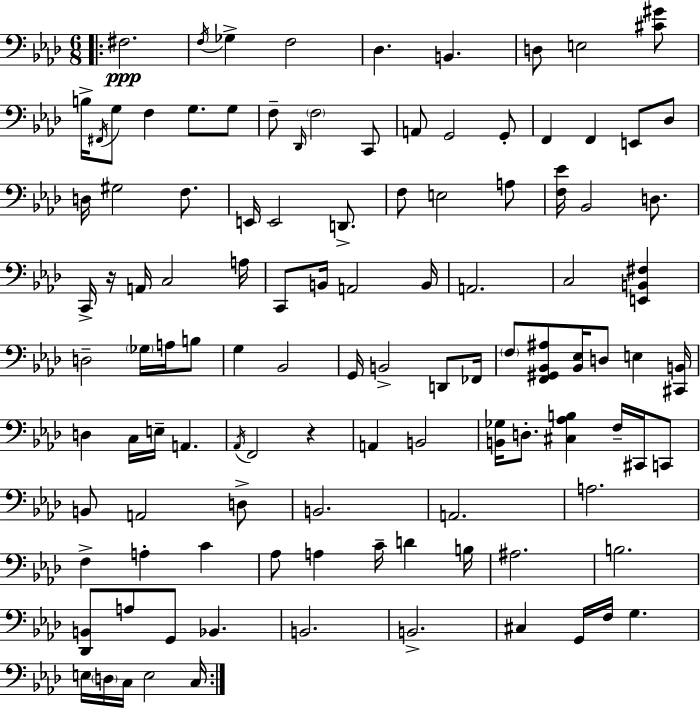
{
  \clef bass
  \numericTimeSignature
  \time 6/8
  \key aes \major
  \repeat volta 2 { \bar ".|:" fis2.\ppp | \acciaccatura { f16 } ges4-> f2 | des4. b,4. | d8 e2 <cis' gis'>8 | \break b16-> \acciaccatura { fis,16 } g8 f4 g8. g8 | f8-- \grace { des,16 } \parenthesize f2 c,8 | a,8 g,2 g,8-. | f,4 f,4 e,8 des8 | \break d16 gis2 f8. | e,16 e,2 d,8.-> | f8 e2 a8 | <f ees'>16 bes,2 d8. | \break c,16-> r16 a,16 c2 a16 | c,8 b,16 a,2 b,16 | a,2. | c2 <e, b, fis>4 | \break d2-- \parenthesize ges16 a16 b8 | g4 bes,2 | g,16 b,2-> d,8 fes,16 | \parenthesize f8 <f, gis, bes, ais>8 <bes, ees>16 d8 e4 <cis, b,>16 | \break d4 c16 e16-- a,4. | \acciaccatura { aes,16 } f,2 r4 | a,4 b,2 | <b, ges>16 d8.-. <cis aes b>4 f16-- cis,16 c,8 | \break b,8 a,2 d8-> | b,2. | a,2. | a2. | \break f4-> a4-. c'4 | aes8 a4 c'16-- d'4 b16 | ais2. | b2. | \break <des, b,>8 a8 g,8 bes,4. | b,2. | b,2.-> | cis4 g,16 f16 g4. | \break e16 \parenthesize d16 c16 e2 c16 | }
}